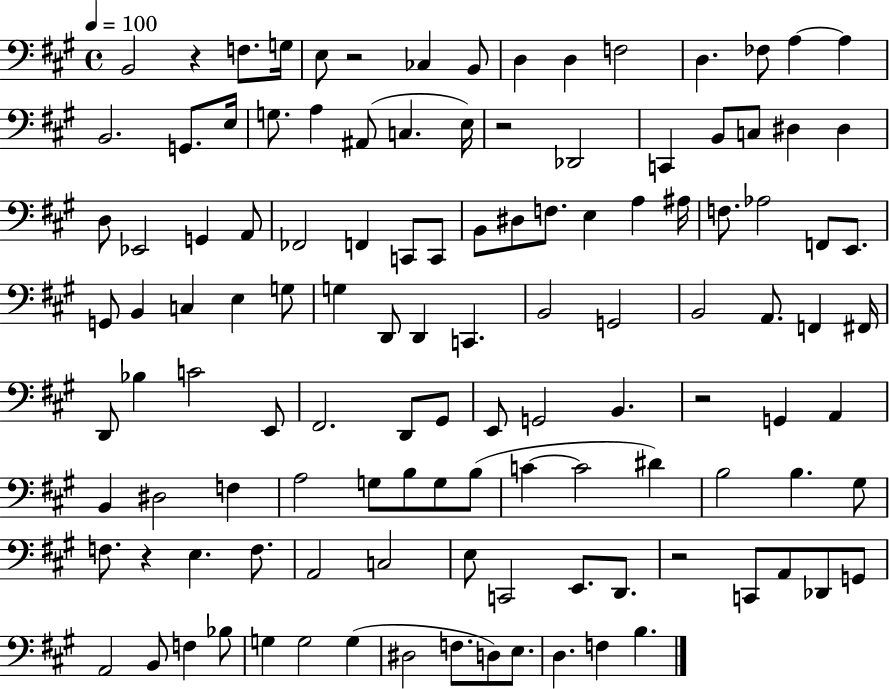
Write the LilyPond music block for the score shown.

{
  \clef bass
  \time 4/4
  \defaultTimeSignature
  \key a \major
  \tempo 4 = 100
  b,2 r4 f8. g16 | e8 r2 ces4 b,8 | d4 d4 f2 | d4. fes8 a4~ a4 | \break b,2. g,8. e16 | g8. a4 ais,8( c4. e16) | r2 des,2 | c,4 b,8 c8 dis4 dis4 | \break d8 ees,2 g,4 a,8 | fes,2 f,4 c,8 c,8 | b,8 dis8 f8. e4 a4 ais16 | f8. aes2 f,8 e,8. | \break g,8 b,4 c4 e4 g8 | g4 d,8 d,4 c,4. | b,2 g,2 | b,2 a,8. f,4 fis,16 | \break d,8 bes4 c'2 e,8 | fis,2. d,8 gis,8 | e,8 g,2 b,4. | r2 g,4 a,4 | \break b,4 dis2 f4 | a2 g8 b8 g8 b8( | c'4~ c'2 dis'4) | b2 b4. gis8 | \break f8. r4 e4. f8. | a,2 c2 | e8 c,2 e,8. d,8. | r2 c,8 a,8 des,8 g,8 | \break a,2 b,8 f4 bes8 | g4 g2 g4( | dis2 f8. d8) e8. | d4. f4 b4. | \break \bar "|."
}